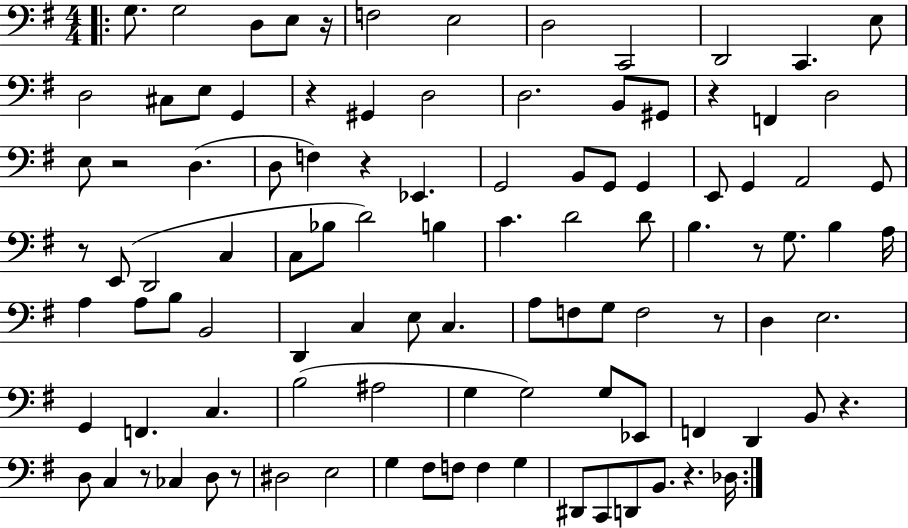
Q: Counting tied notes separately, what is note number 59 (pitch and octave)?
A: F3